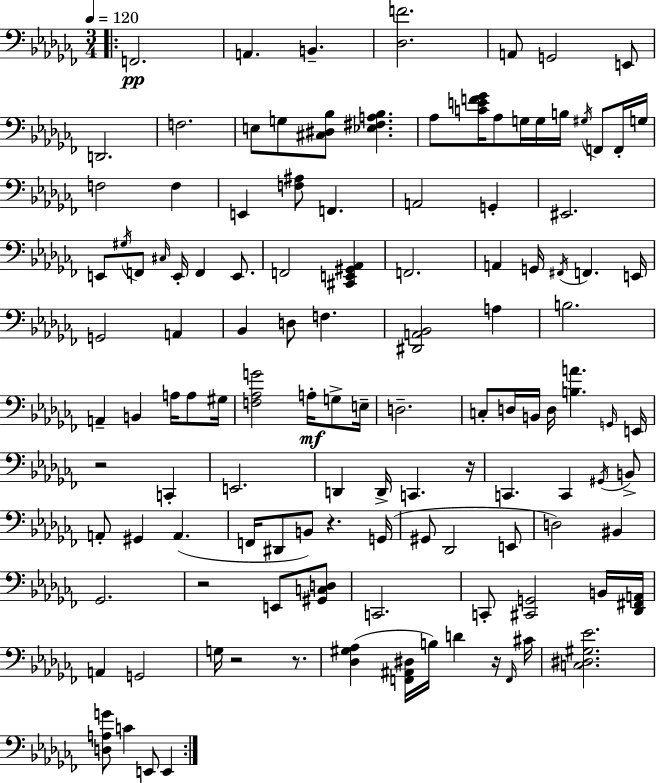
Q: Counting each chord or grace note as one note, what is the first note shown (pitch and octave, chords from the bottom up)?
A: F2